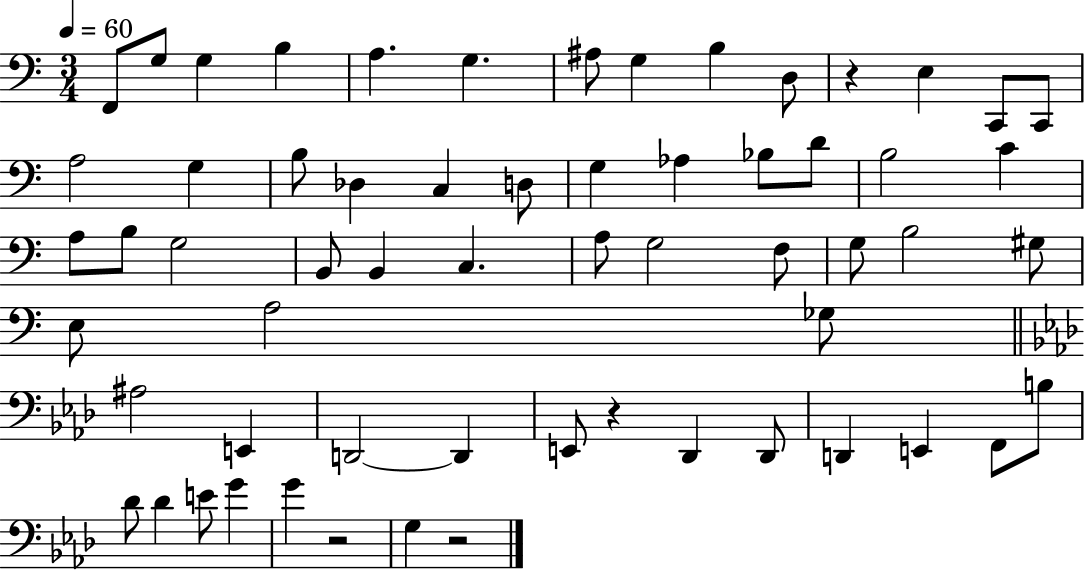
F2/e G3/e G3/q B3/q A3/q. G3/q. A#3/e G3/q B3/q D3/e R/q E3/q C2/e C2/e A3/h G3/q B3/e Db3/q C3/q D3/e G3/q Ab3/q Bb3/e D4/e B3/h C4/q A3/e B3/e G3/h B2/e B2/q C3/q. A3/e G3/h F3/e G3/e B3/h G#3/e E3/e A3/h Gb3/e A#3/h E2/q D2/h D2/q E2/e R/q Db2/q Db2/e D2/q E2/q F2/e B3/e Db4/e Db4/q E4/e G4/q G4/q R/h G3/q R/h